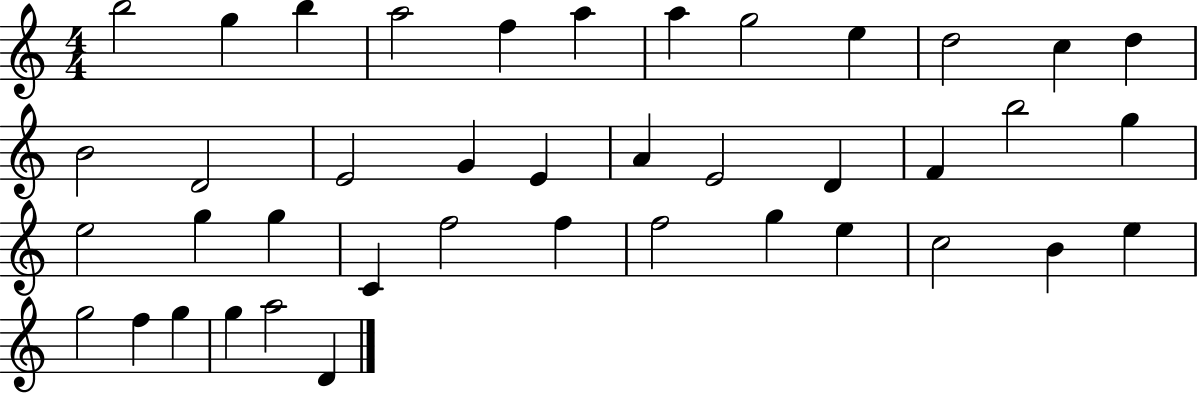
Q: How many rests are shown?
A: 0